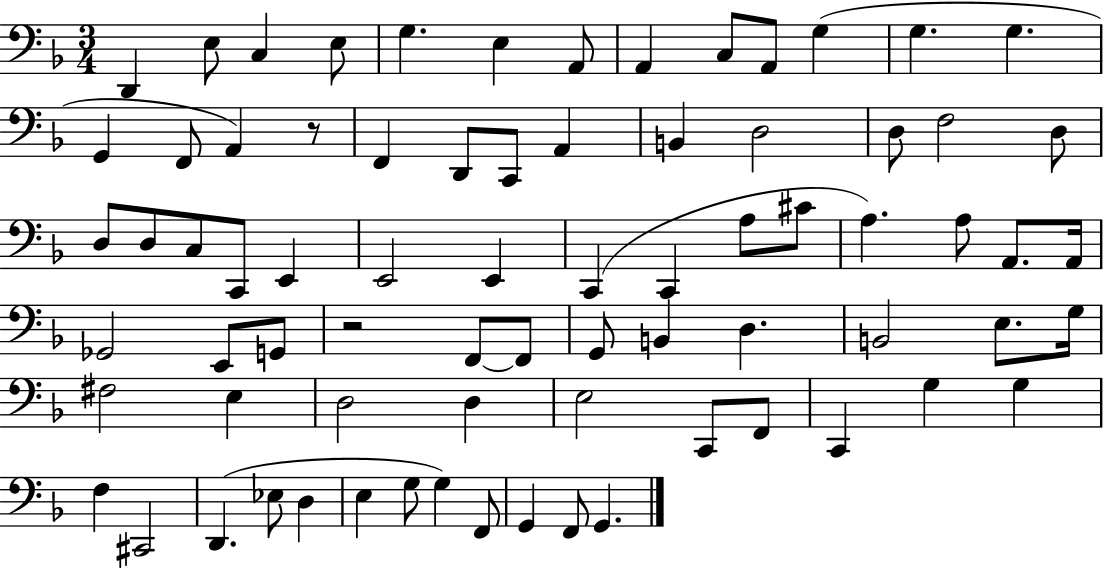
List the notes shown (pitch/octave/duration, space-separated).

D2/q E3/e C3/q E3/e G3/q. E3/q A2/e A2/q C3/e A2/e G3/q G3/q. G3/q. G2/q F2/e A2/q R/e F2/q D2/e C2/e A2/q B2/q D3/h D3/e F3/h D3/e D3/e D3/e C3/e C2/e E2/q E2/h E2/q C2/q C2/q A3/e C#4/e A3/q. A3/e A2/e. A2/s Gb2/h E2/e G2/e R/h F2/e F2/e G2/e B2/q D3/q. B2/h E3/e. G3/s F#3/h E3/q D3/h D3/q E3/h C2/e F2/e C2/q G3/q G3/q F3/q C#2/h D2/q. Eb3/e D3/q E3/q G3/e G3/q F2/e G2/q F2/e G2/q.